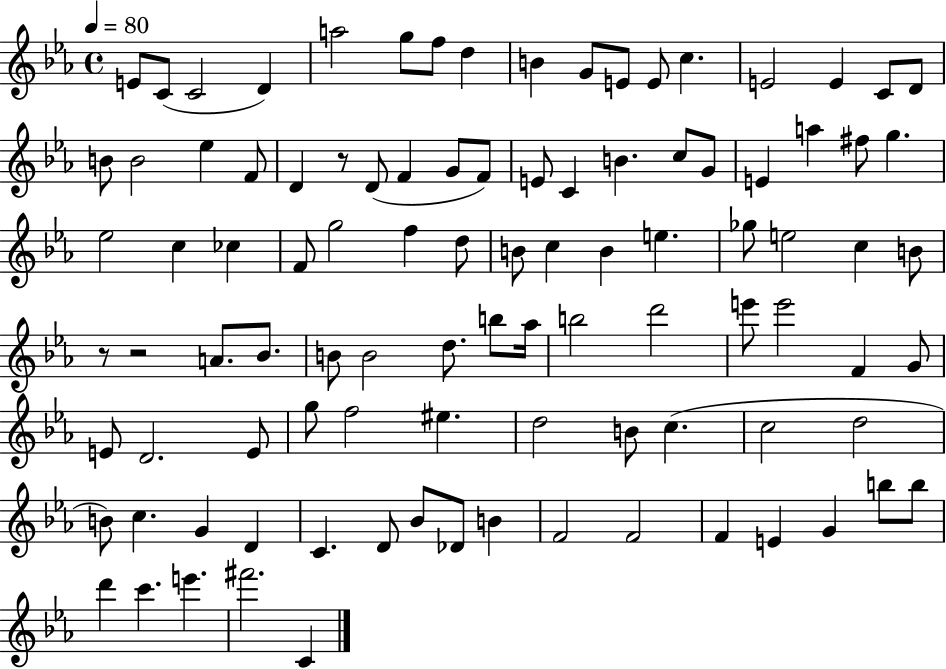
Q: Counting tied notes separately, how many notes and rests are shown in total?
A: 98